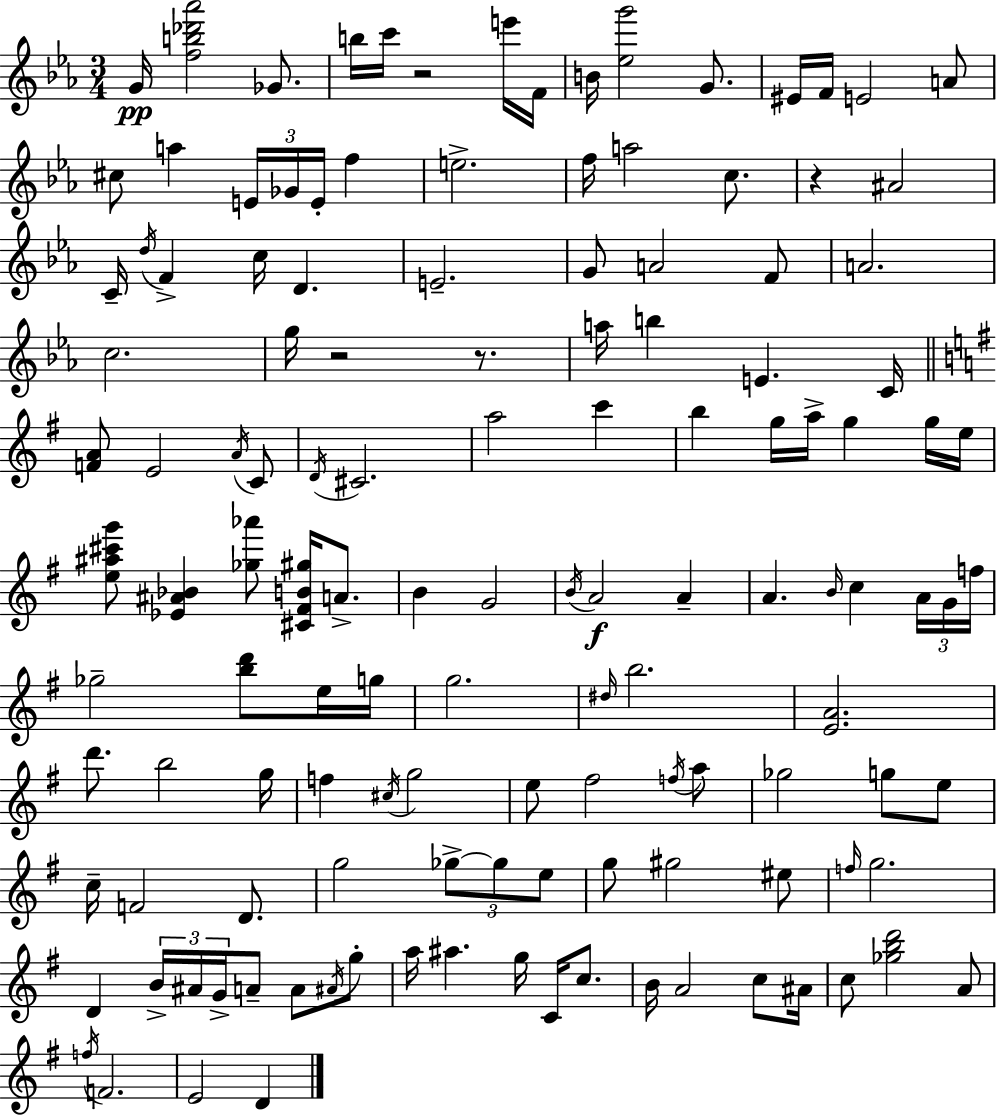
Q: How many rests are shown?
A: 4